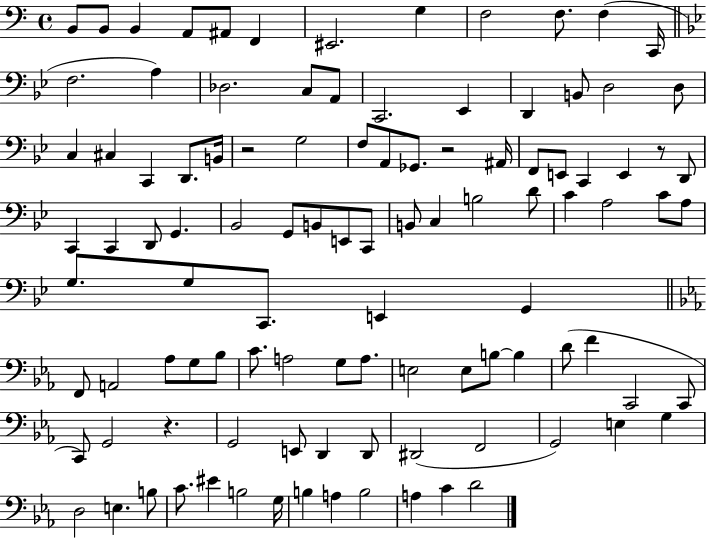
X:1
T:
M:C
L:1/8
K:C clef=bass
B,, B,, B,,2 A,, ^A,, F,,2 | ^E,,6 G,2 | F,4 F,3/2 (F,2 C,,/2 ||
K:Bb clef=bass
F,6 A,2) | _D,6 C, A,, | C,,6 E,,2 | D,,2 =B,, D,4 D, |
C,2 ^C,2 =C,,2 D,,3/2 =B,,/2 | z4 G,4 | F, A,, _G,,3/2 z4 ^A,,/2 | F,, =E,, C,,2 =E,,2 z D,, |
C,,2 C,,2 D,, G,,3 | B,,4 G,, =B,, =E,, C,, | =B,, C,2 =B,4 D | C2 A,4 C A, |
G,3/2 G, C,,3/2 =E,,2 G,,2 ||
K:Eb clef=bass
F,, =A,,4 _A, G, B, | C3/2 =A,4 G, =A,3/2 | =E,4 =E, =B,- =B,2 | (D F2 C,,4 C,, |
C,,) G,,4 z3 | G,,4 =E,, D,,2 D,, | (^D,,4 F,,4 | G,,4) =E,2 G,2 |
D,4 =E,3 =B, | C3/2 ^E2 =B,4 G,/2 | =B,2 =A,2 =B,4 | =A,2 C2 D4 |]